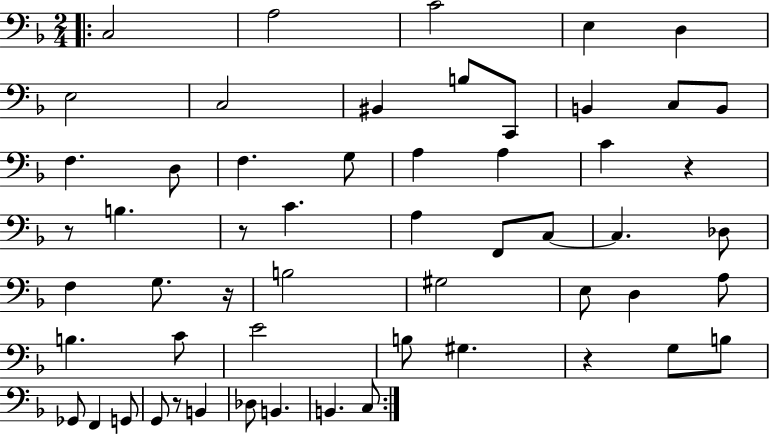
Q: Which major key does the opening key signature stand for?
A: F major